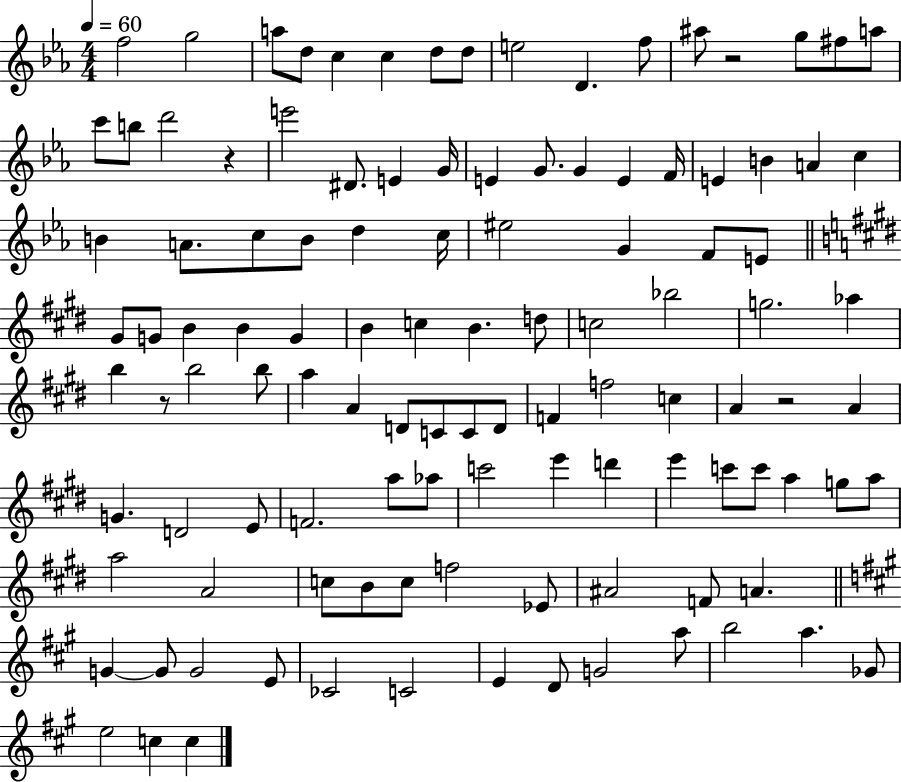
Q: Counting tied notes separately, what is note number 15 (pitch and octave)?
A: A5